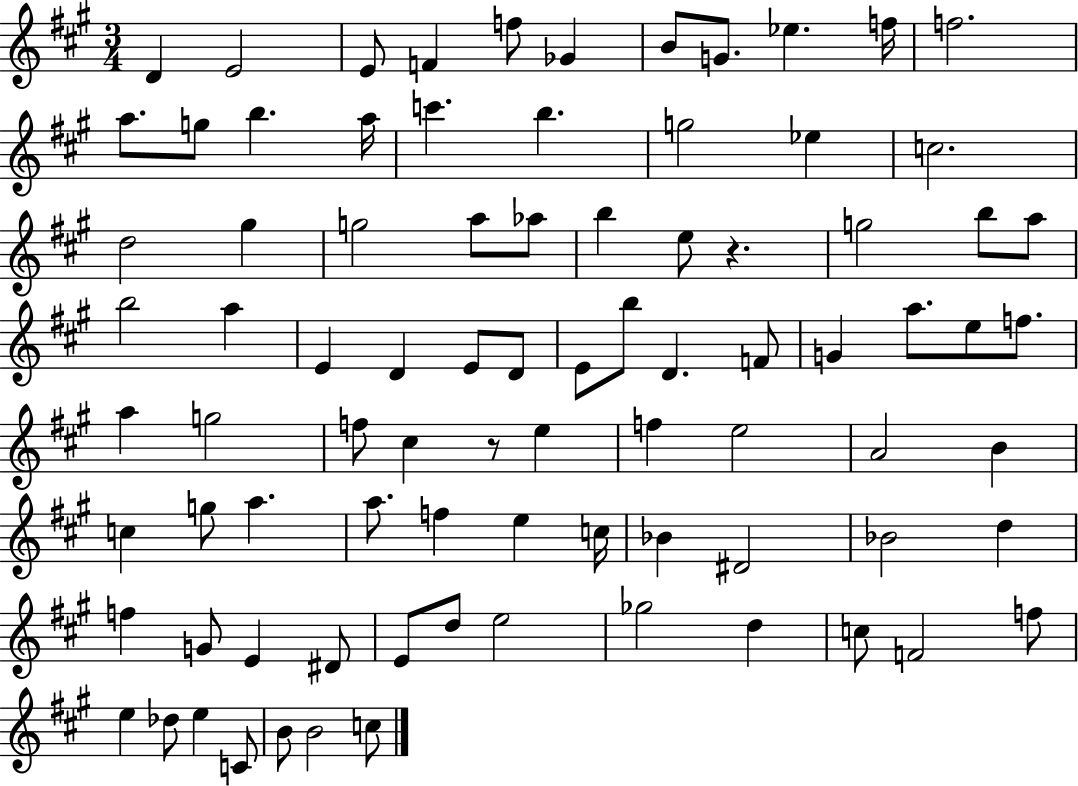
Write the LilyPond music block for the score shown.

{
  \clef treble
  \numericTimeSignature
  \time 3/4
  \key a \major
  d'4 e'2 | e'8 f'4 f''8 ges'4 | b'8 g'8. ees''4. f''16 | f''2. | \break a''8. g''8 b''4. a''16 | c'''4. b''4. | g''2 ees''4 | c''2. | \break d''2 gis''4 | g''2 a''8 aes''8 | b''4 e''8 r4. | g''2 b''8 a''8 | \break b''2 a''4 | e'4 d'4 e'8 d'8 | e'8 b''8 d'4. f'8 | g'4 a''8. e''8 f''8. | \break a''4 g''2 | f''8 cis''4 r8 e''4 | f''4 e''2 | a'2 b'4 | \break c''4 g''8 a''4. | a''8. f''4 e''4 c''16 | bes'4 dis'2 | bes'2 d''4 | \break f''4 g'8 e'4 dis'8 | e'8 d''8 e''2 | ges''2 d''4 | c''8 f'2 f''8 | \break e''4 des''8 e''4 c'8 | b'8 b'2 c''8 | \bar "|."
}